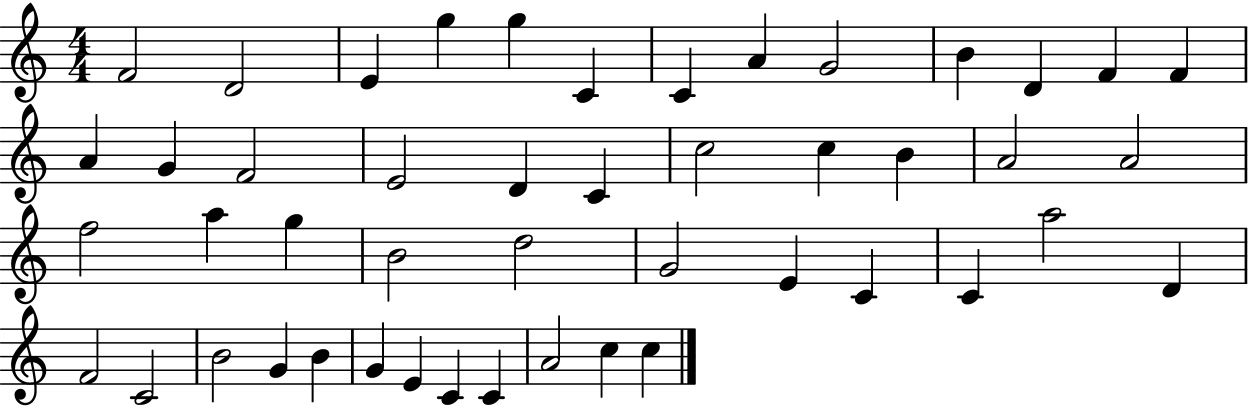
{
  \clef treble
  \numericTimeSignature
  \time 4/4
  \key c \major
  f'2 d'2 | e'4 g''4 g''4 c'4 | c'4 a'4 g'2 | b'4 d'4 f'4 f'4 | \break a'4 g'4 f'2 | e'2 d'4 c'4 | c''2 c''4 b'4 | a'2 a'2 | \break f''2 a''4 g''4 | b'2 d''2 | g'2 e'4 c'4 | c'4 a''2 d'4 | \break f'2 c'2 | b'2 g'4 b'4 | g'4 e'4 c'4 c'4 | a'2 c''4 c''4 | \break \bar "|."
}